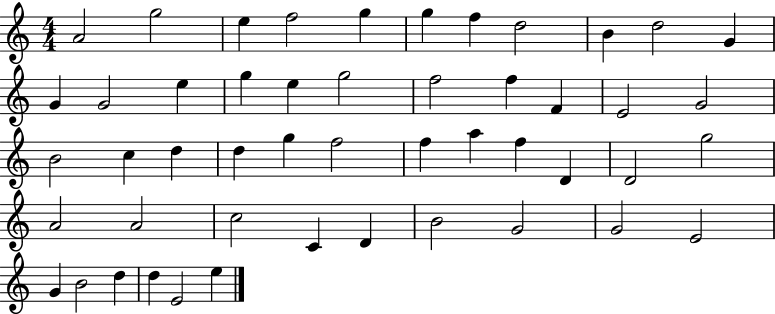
X:1
T:
M:4/4
L:1/8
K:C
A4 g4 | e2 f4 g2 | g2 f2 d4 | B2 d4 G2 |
G2 G4 e2 | g2 e2 g4 | f4 f2 F2 | E4 G4 |
B4 c2 d2 | d2 g2 f4 | f2 a2 f2 D2 | D4 g4 |
A4 A4 | c4 C2 D2 | B4 G4 | G4 E4 |
G2 B4 d2 | d2 E4 e2 |]